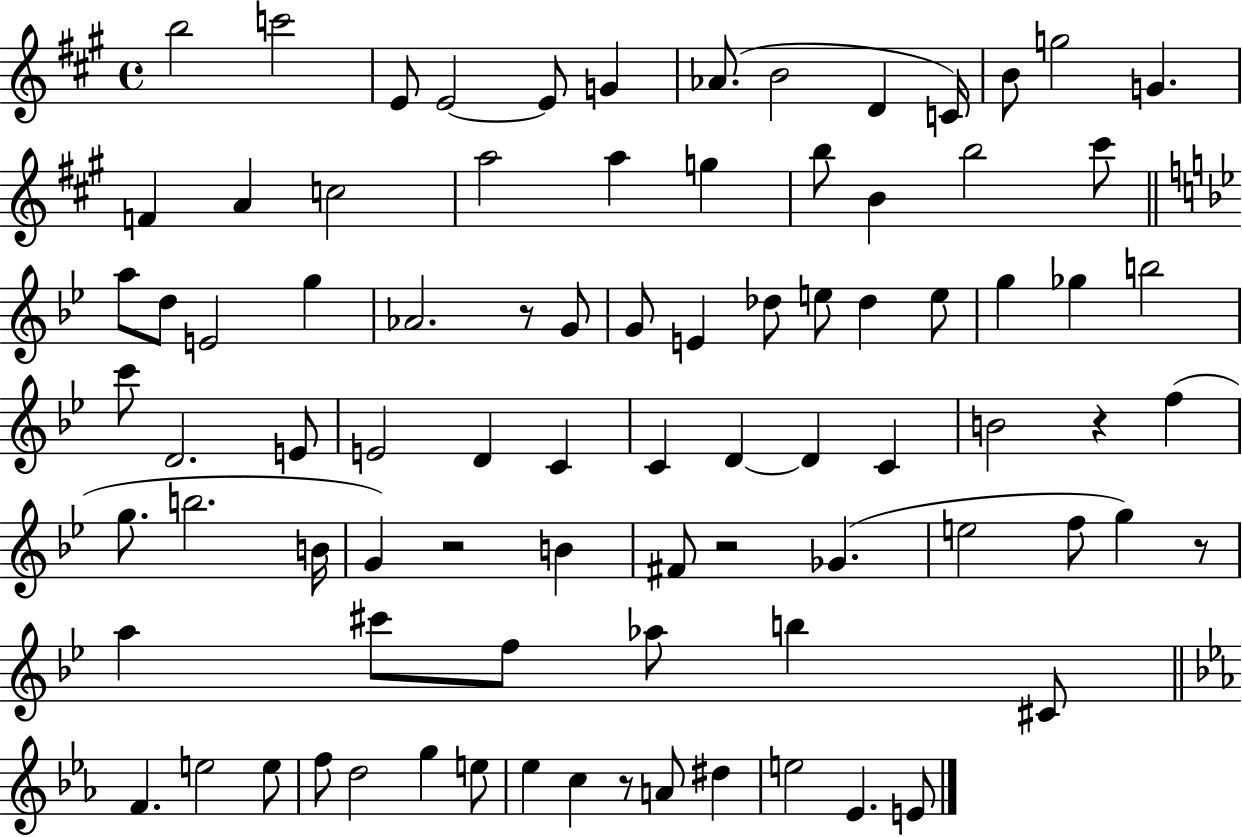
B5/h C6/h E4/e E4/h E4/e G4/q Ab4/e. B4/h D4/q C4/s B4/e G5/h G4/q. F4/q A4/q C5/h A5/h A5/q G5/q B5/e B4/q B5/h C#6/e A5/e D5/e E4/h G5/q Ab4/h. R/e G4/e G4/e E4/q Db5/e E5/e Db5/q E5/e G5/q Gb5/q B5/h C6/e D4/h. E4/e E4/h D4/q C4/q C4/q D4/q D4/q C4/q B4/h R/q F5/q G5/e. B5/h. B4/s G4/q R/h B4/q F#4/e R/h Gb4/q. E5/h F5/e G5/q R/e A5/q C#6/e F5/e Ab5/e B5/q C#4/e F4/q. E5/h E5/e F5/e D5/h G5/q E5/e Eb5/q C5/q R/e A4/e D#5/q E5/h Eb4/q. E4/e